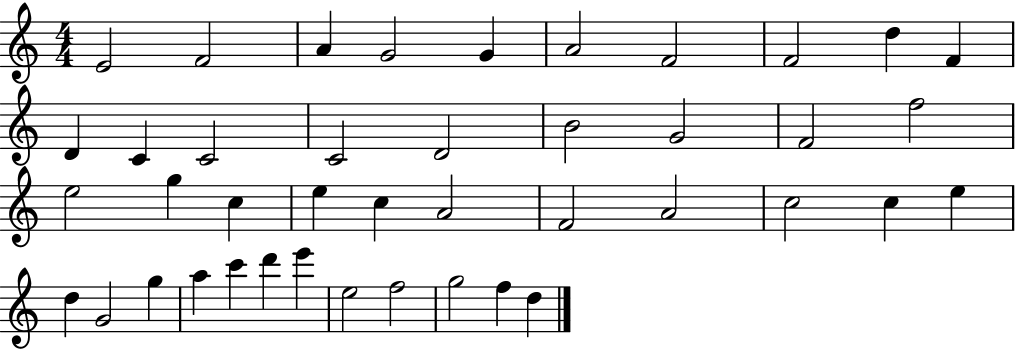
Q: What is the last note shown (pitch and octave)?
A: D5